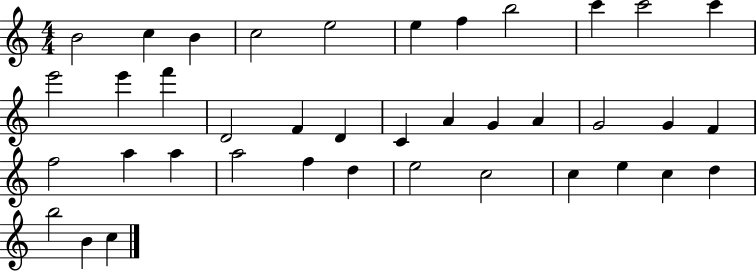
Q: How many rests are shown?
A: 0